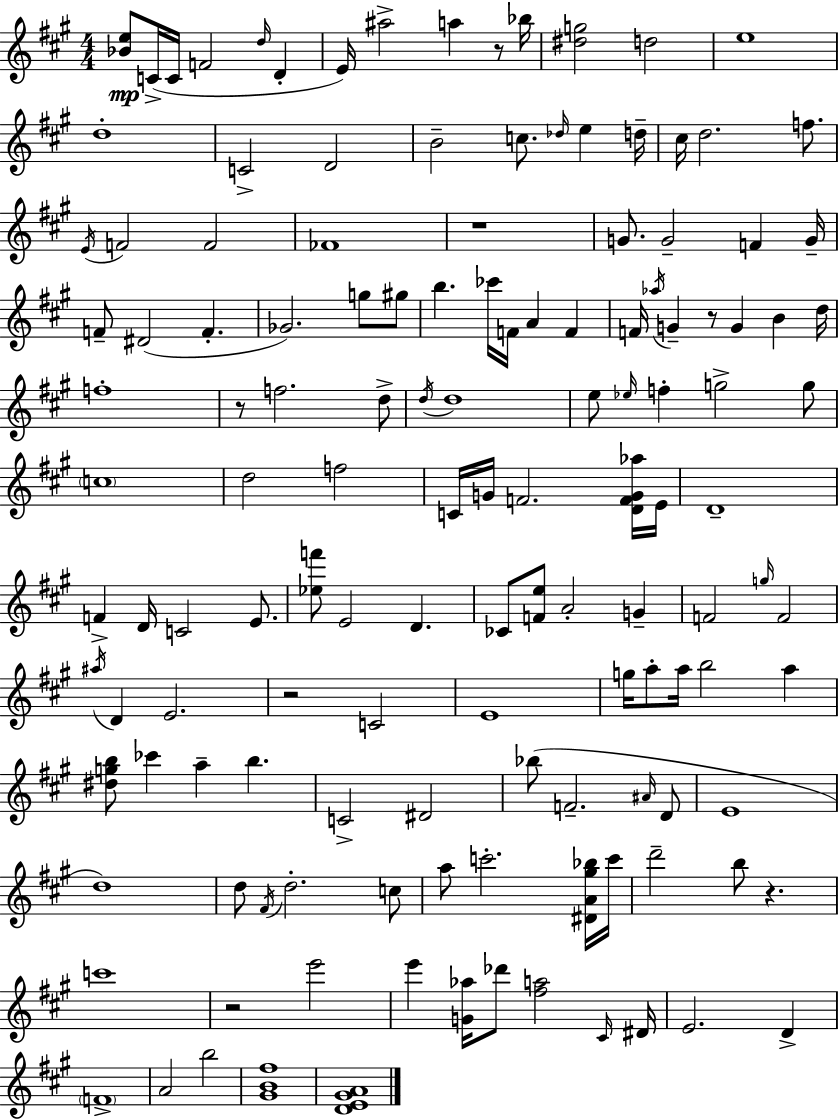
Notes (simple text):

[Bb4,E5]/e C4/s C4/s F4/h {D5/s} D4/q E4/s A#5/h A5/q R/e Bb5/s [D#5,G5]/h D5/h E5/w D5/w C4/h D4/h B4/h C5/e. {Db5/s} E5/q D5/s C#5/s D5/h. F5/e. {E4/s} F4/h F4/h Fb4/w R/w G4/e. G4/h F4/q G4/s F4/e D#4/h F4/q. Gb4/h. G5/e G#5/e B5/q. Cb6/s F4/s A4/q F4/q F4/s {Ab5/s} G4/q R/e G4/q B4/q D5/s F5/w R/e F5/h. D5/e {D5/s} D5/w E5/e {Eb5/s} F5/q G5/h G5/e C5/w D5/h F5/h C4/s G4/s F4/h. [D4,F4,G4,Ab5]/s E4/s D4/w F4/q D4/s C4/h E4/e. [Eb5,F6]/e E4/h D4/q. Cb4/e [F4,E5]/e A4/h G4/q F4/h {G5/s} F4/h {A#5/s} D4/q E4/h. R/h C4/h E4/w G5/s A5/e A5/s B5/h A5/q [D#5,G5,B5]/e Cb6/q A5/q B5/q. C4/h D#4/h Bb5/e F4/h. {A#4/s} D4/e E4/w D5/w D5/e {F#4/s} D5/h. C5/e A5/e C6/h. [D#4,A4,G#5,Bb5]/s C6/s D6/h B5/e R/q. C6/w R/h E6/h E6/q [G4,Ab5]/s Db6/e [F#5,A5]/h {C#4/s} D#4/s E4/h. D4/q F4/w A4/h B5/h [G#4,B4,F#5]/w [D4,E4,G#4,A4]/w